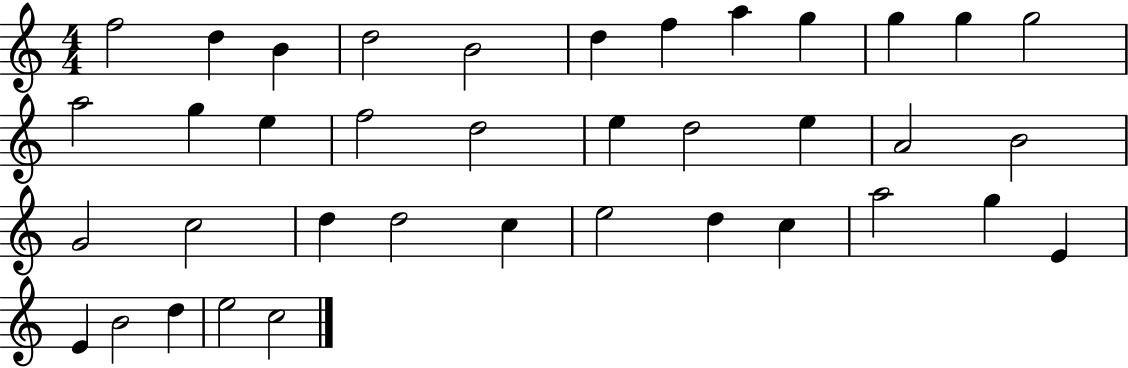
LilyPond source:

{
  \clef treble
  \numericTimeSignature
  \time 4/4
  \key c \major
  f''2 d''4 b'4 | d''2 b'2 | d''4 f''4 a''4 g''4 | g''4 g''4 g''2 | \break a''2 g''4 e''4 | f''2 d''2 | e''4 d''2 e''4 | a'2 b'2 | \break g'2 c''2 | d''4 d''2 c''4 | e''2 d''4 c''4 | a''2 g''4 e'4 | \break e'4 b'2 d''4 | e''2 c''2 | \bar "|."
}